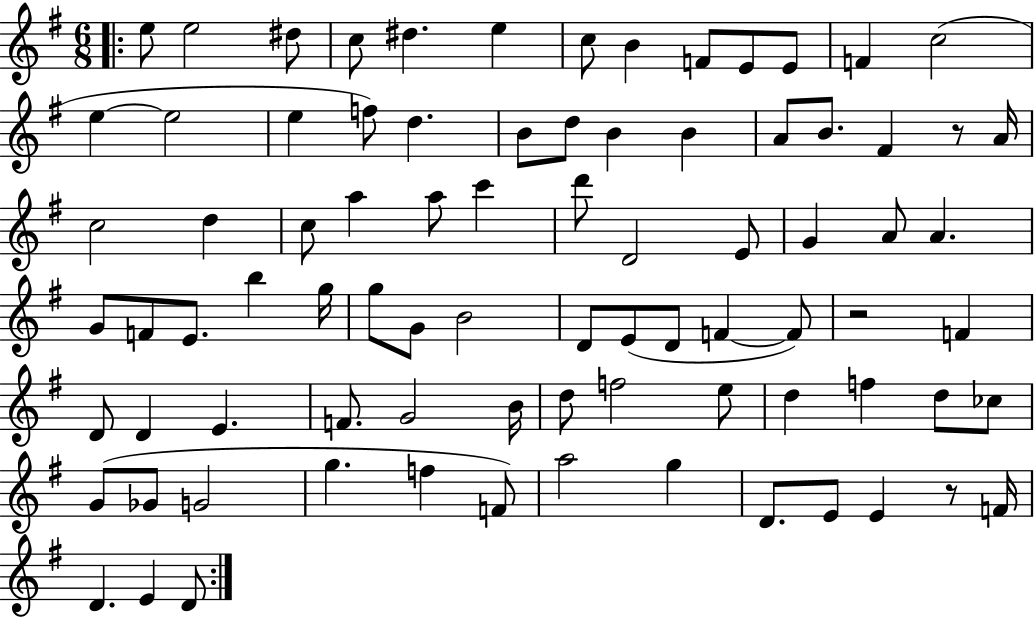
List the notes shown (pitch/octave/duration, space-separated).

E5/e E5/h D#5/e C5/e D#5/q. E5/q C5/e B4/q F4/e E4/e E4/e F4/q C5/h E5/q E5/h E5/q F5/e D5/q. B4/e D5/e B4/q B4/q A4/e B4/e. F#4/q R/e A4/s C5/h D5/q C5/e A5/q A5/e C6/q D6/e D4/h E4/e G4/q A4/e A4/q. G4/e F4/e E4/e. B5/q G5/s G5/e G4/e B4/h D4/e E4/e D4/e F4/q F4/e R/h F4/q D4/e D4/q E4/q. F4/e. G4/h B4/s D5/e F5/h E5/e D5/q F5/q D5/e Cb5/e G4/e Gb4/e G4/h G5/q. F5/q F4/e A5/h G5/q D4/e. E4/e E4/q R/e F4/s D4/q. E4/q D4/e